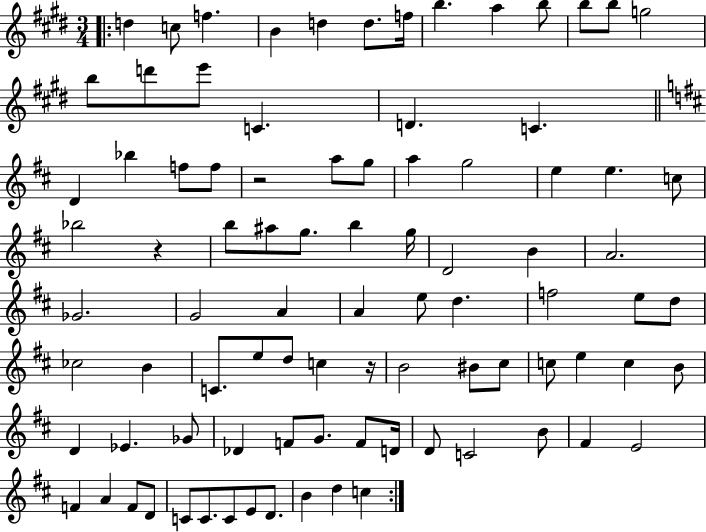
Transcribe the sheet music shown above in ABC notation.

X:1
T:
M:3/4
L:1/8
K:E
|: =d2 =c =f3 | B2 =d2 =d3/2 =f/2 | b3 a2 b | b b =g4 |
b =d' e' =C3 | =D3 =C3 ||
K:D
D2 _b2 =f =f | z4 a g | a2 g4 | e2 e3 =c |
_b4 z2 | b ^a g3/2 b2 g/2 | D4 B2 | A6 |
_G6 | G4 A2 | A2 e d3 | =f4 e d |
_c4 B2 | =C3/2 e d =c2 z/2 | B4 ^B c | =c e2 =c2 B |
D2 _E3 _G | _D2 =F G3/2 =F =D/2 | D =C4 B | F2 E4 |
=F2 A2 =F D | =C =C3/2 =C E D3/2 | B2 d2 =c2 :|